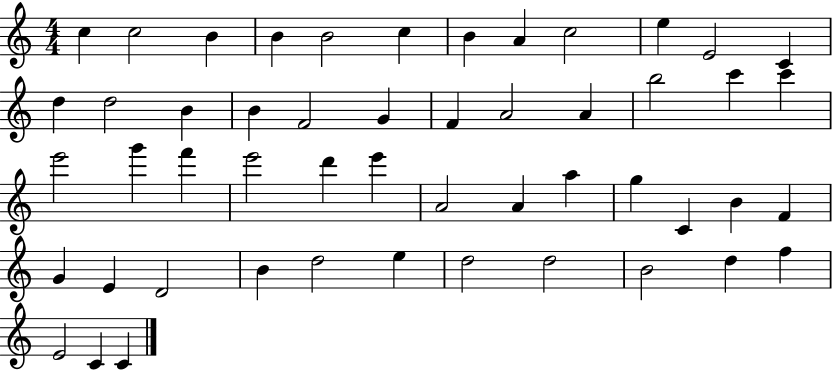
C5/q C5/h B4/q B4/q B4/h C5/q B4/q A4/q C5/h E5/q E4/h C4/q D5/q D5/h B4/q B4/q F4/h G4/q F4/q A4/h A4/q B5/h C6/q C6/q E6/h G6/q F6/q E6/h D6/q E6/q A4/h A4/q A5/q G5/q C4/q B4/q F4/q G4/q E4/q D4/h B4/q D5/h E5/q D5/h D5/h B4/h D5/q F5/q E4/h C4/q C4/q